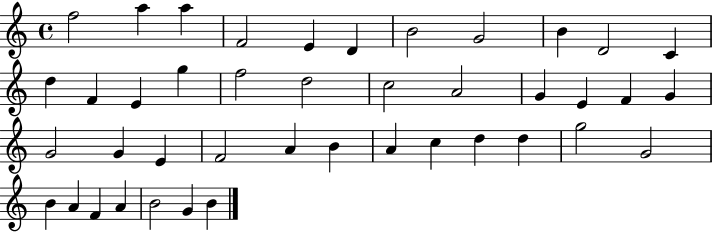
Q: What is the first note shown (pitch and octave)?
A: F5